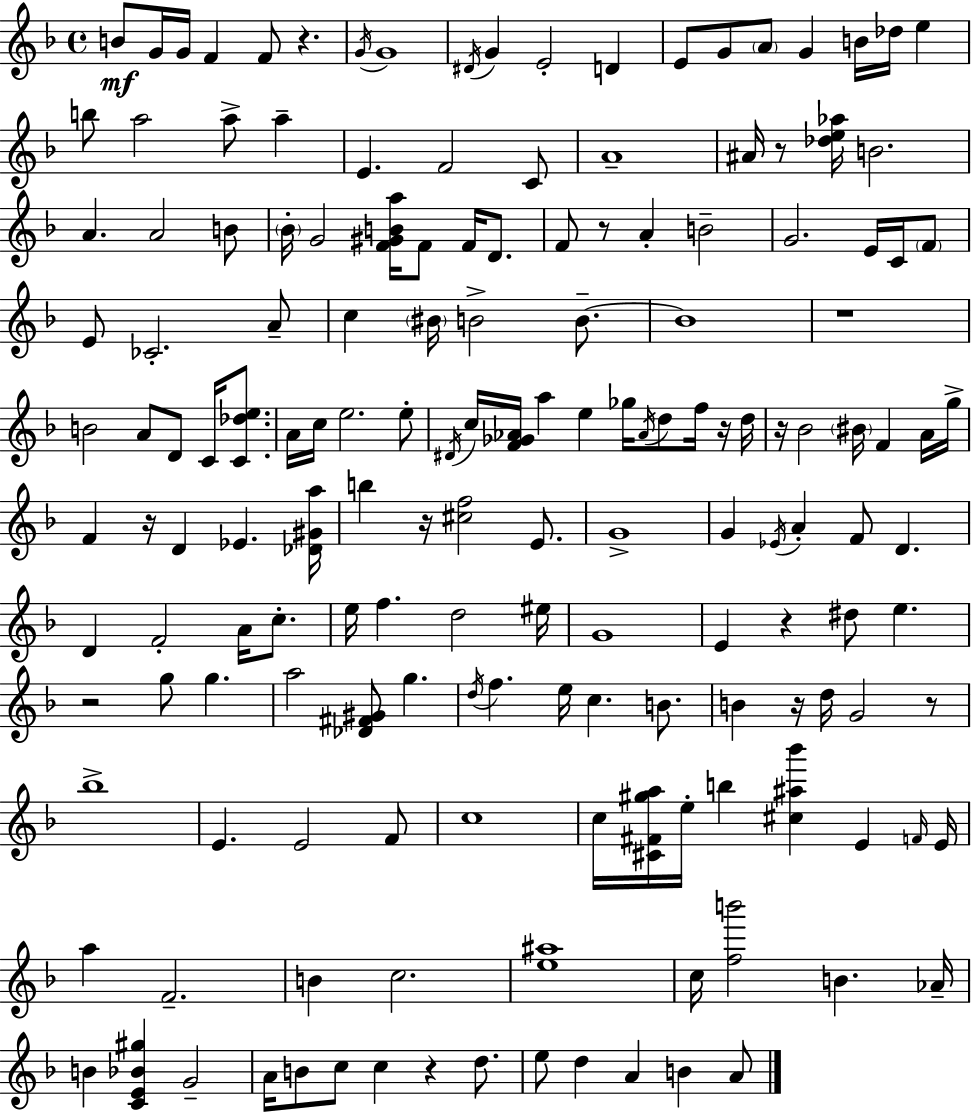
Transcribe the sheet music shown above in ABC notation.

X:1
T:
M:C
L:1/8
K:Dm
!mf!=B G/2 G/2 F2 F z3 | {/G/2} G8 | {/^D/2} G2 .E4 =D2 | E G A G2 =B/2 _d/2 e2 |
=b a4 !accent!a !tenuto!a2 | E3 F4 C | !tenuto!A8 | ^A/2 z [_de_a]/2 =B6 |
A3 A4 =B | .B/2 G4 [F^G=Ba]/2 F F/2 D3/2 | F z .A2 !tenuto!=B4 | G6 E/2 C/2 F |
E ._C6 !tenuto!A | c2 ^B/2 !accent!=B4 !tenuto!=B3/2- | =B8 | z8 |
=B4 A D C/2 [C_de]3/2 | A/2 c/2 e6 .e | {/^D/2} c/2 [F_G_A]/2 =a2 e2 _g/2 {/_A/2} =d f/2 z/2 =d/2 | z/2 B4 ^B/2 F2 A/2 !accent!g/2 |
F2 z/2 D2 _E3 [_D^Ga]/2 | =b2 z/2 [^cf]4 E3/2 | !accent!G8 | G2 {/_E/2} .A2 F D3 |
D2 .F4 A/2 .c3/2 | e/2 f3 d4 ^e/2 | G8 | E2 z2 ^d e3 |
z4 g g3 | a4 [_D^F^G] =g3 | {/d/2} f3 e/2 c3 =B3/2 | =B2 z/2 d/2 G4 z |
!accent!b8 | E3 E4 F | c8 | c/2 [^C^F^ga]/2 .e/2 =b2 [^c^a_b']2 E2 {=F/2} E/2 |
a2 !tenuto!F6 | =B2 c6 | [e^a]8 | c/2 [f=b']4 =B3 !tenuto!_A/2 |
=B2 [CE_B^g]2 !tenuto!=G4 | A/2 =B c c2 z2 d3/2 | e d2 A2 =B2 A |]